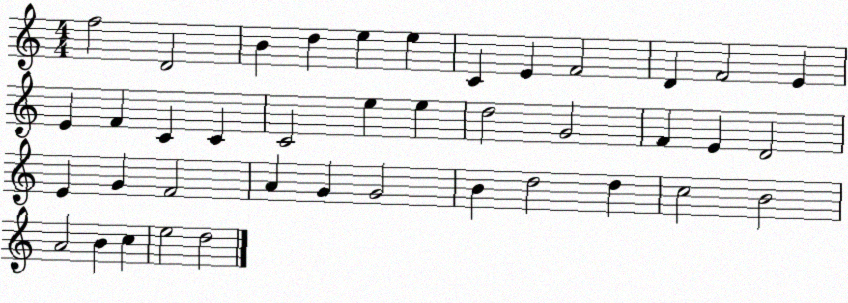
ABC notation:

X:1
T:
M:4/4
L:1/8
K:C
f4 D4 | B2 d2 e2 e2 | C2 E2 F4 | D2 F4 E2 |
E2 F2 C2 C2 | C4 e2 e2 | d4 G4 | F2 E2 D4 |
E2 G2 F4 | A2 G2 G4 | B2 d4 d2 | c4 B4 |
A4 B2 c2 | e4 d4 |]